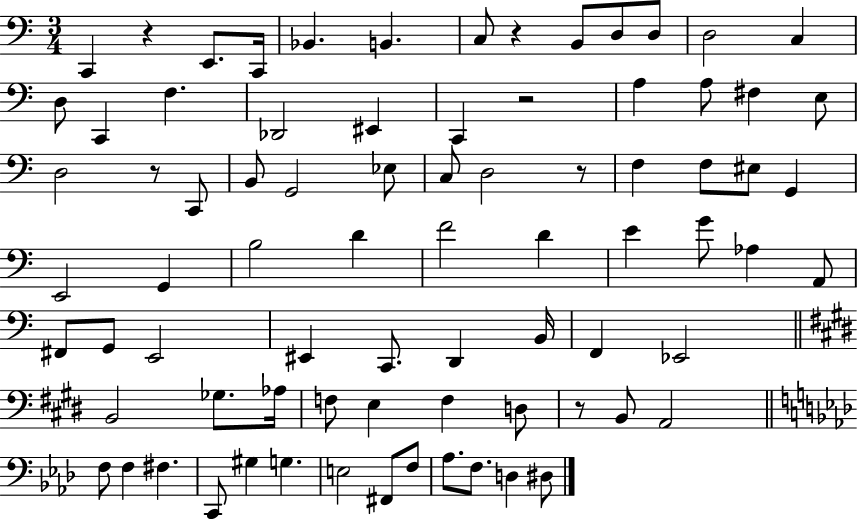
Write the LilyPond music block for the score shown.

{
  \clef bass
  \numericTimeSignature
  \time 3/4
  \key c \major
  c,4 r4 e,8. c,16 | bes,4. b,4. | c8 r4 b,8 d8 d8 | d2 c4 | \break d8 c,4 f4. | des,2 eis,4 | c,4 r2 | a4 a8 fis4 e8 | \break d2 r8 c,8 | b,8 g,2 ees8 | c8 d2 r8 | f4 f8 eis8 g,4 | \break e,2 g,4 | b2 d'4 | f'2 d'4 | e'4 g'8 aes4 a,8 | \break fis,8 g,8 e,2 | eis,4 c,8. d,4 b,16 | f,4 ees,2 | \bar "||" \break \key e \major b,2 ges8. aes16 | f8 e4 f4 d8 | r8 b,8 a,2 | \bar "||" \break \key aes \major f8 f4 fis4. | c,8 gis4 g4. | e2 fis,8 f8 | aes8. f8. d4 dis8 | \break \bar "|."
}